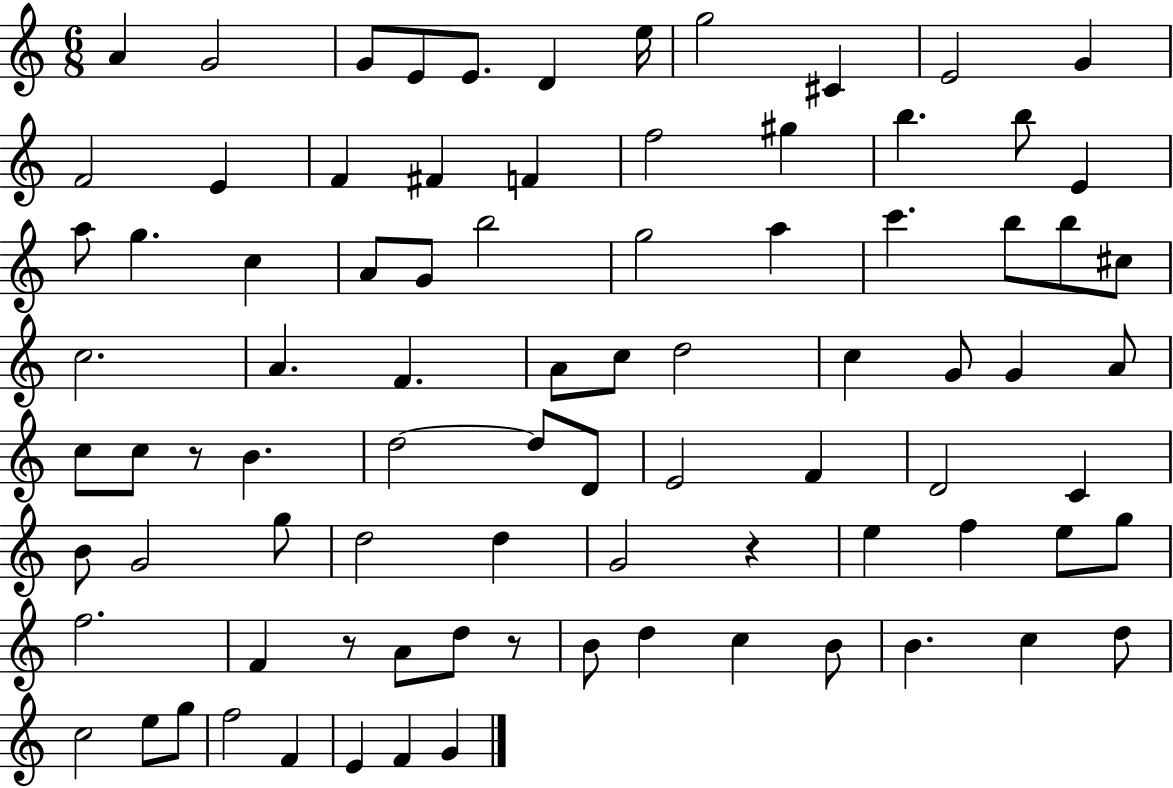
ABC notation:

X:1
T:
M:6/8
L:1/8
K:C
A2 G4 | G E E3/2 D2 e/2 | g4 ^C2 | E4 G2 |
F4 E2 | F2 ^F2 =F2 | f4 ^g2 | b3 b E2 |
a g3 c2 | A G b4 | g4 a2 | c'3 b b ^c |
c6 | A3 F3 | A c d4 | c2 G G2 A |
c c z B3 | d4- d D | E4 F2 | D4 C2 |
B G4 g | d4 d2 | G4 z2 | e2 f2 e g |
f6 | F2 z A d z | B d2 c2 B | B3 c2 d |
c4 e g | f4 F2 | E2 F2 G2 |]